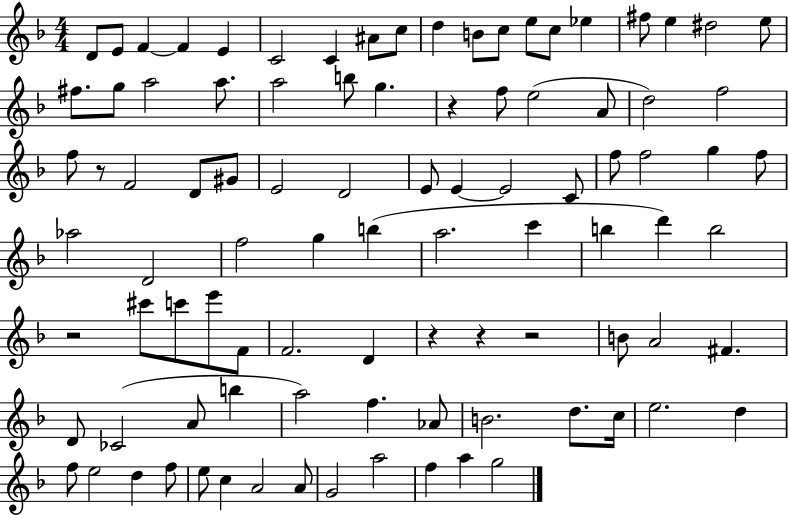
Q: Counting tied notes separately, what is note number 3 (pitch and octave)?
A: F4